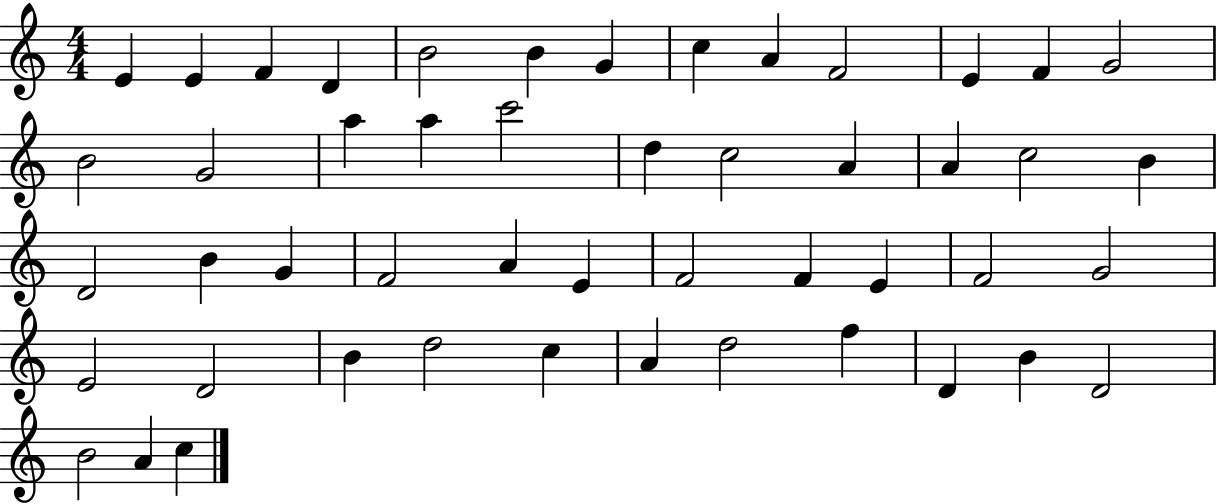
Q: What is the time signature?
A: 4/4